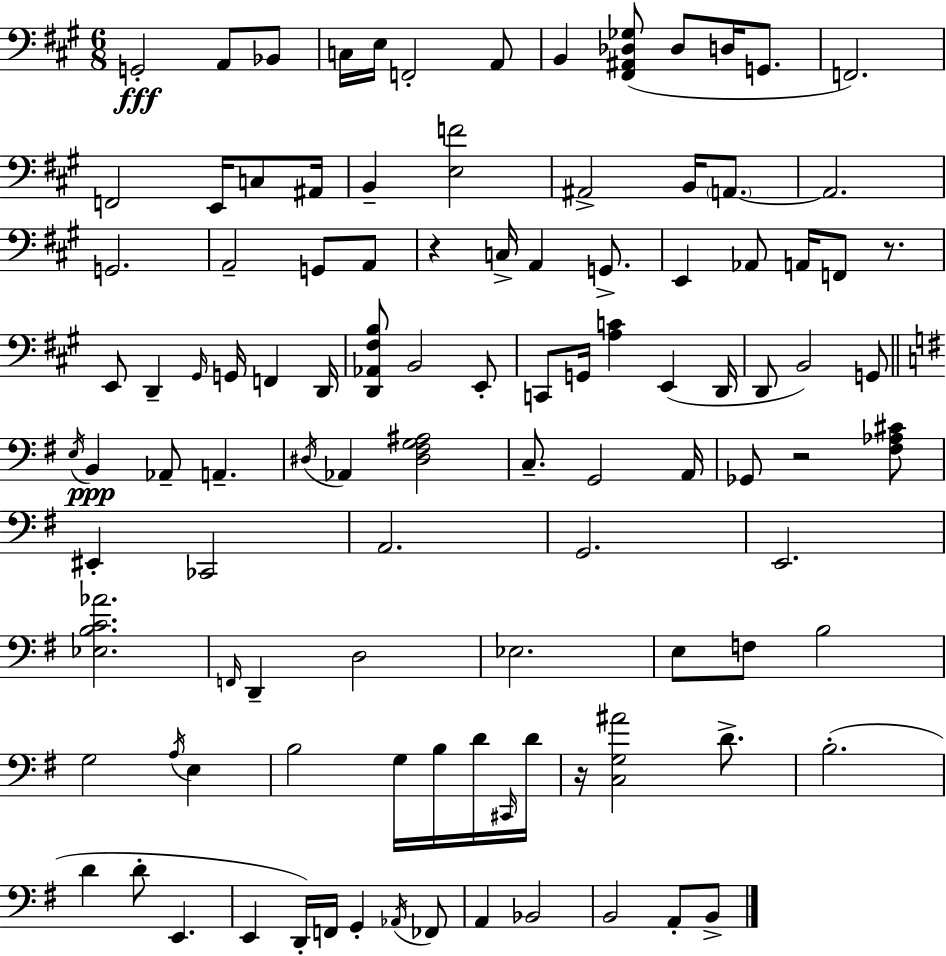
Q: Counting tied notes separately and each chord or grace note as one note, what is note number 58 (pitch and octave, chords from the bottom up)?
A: [D#3,F#3,G3,A#3]